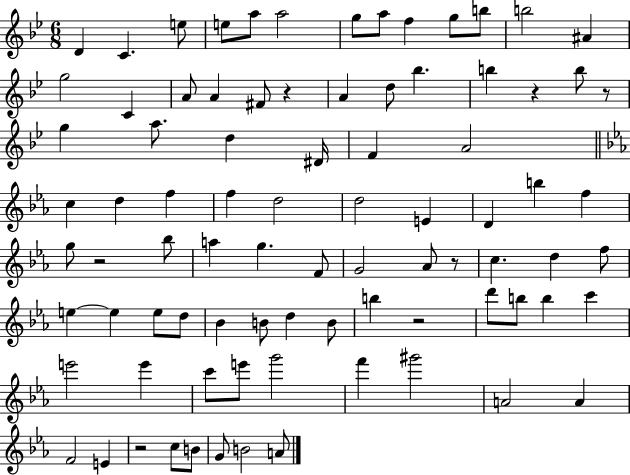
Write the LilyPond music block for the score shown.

{
  \clef treble
  \numericTimeSignature
  \time 6/8
  \key bes \major
  d'4 c'4. e''8 | e''8 a''8 a''2 | g''8 a''8 f''4 g''8 b''8 | b''2 ais'4 | \break g''2 c'4 | a'8 a'4 fis'8 r4 | a'4 d''8 bes''4. | b''4 r4 b''8 r8 | \break g''4 a''8. d''4 dis'16 | f'4 a'2 | \bar "||" \break \key ees \major c''4 d''4 f''4 | f''4 d''2 | d''2 e'4 | d'4 b''4 f''4 | \break g''8 r2 bes''8 | a''4 g''4. f'8 | g'2 aes'8 r8 | c''4. d''4 f''8 | \break e''4~ e''4 e''8 d''8 | bes'4 b'8 d''4 b'8 | b''4 r2 | d'''8 b''8 b''4 c'''4 | \break e'''2 e'''4 | c'''8 e'''8 g'''2 | f'''4 gis'''2 | a'2 a'4 | \break f'2 e'4 | r2 c''8 b'8 | g'8 b'2 a'8 | \bar "|."
}